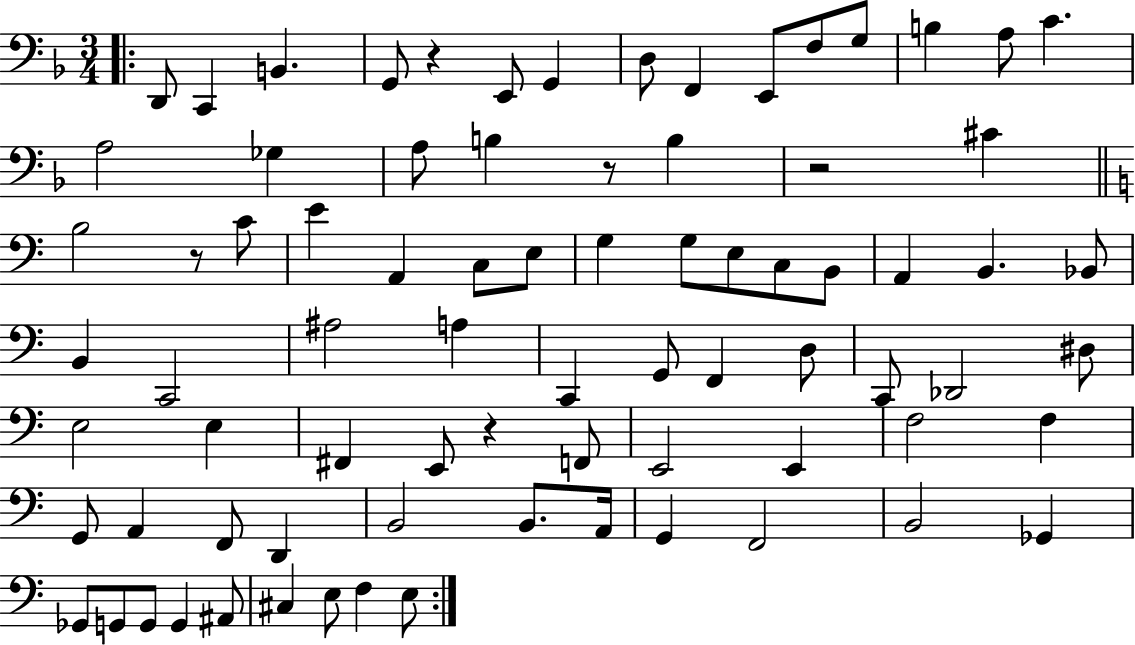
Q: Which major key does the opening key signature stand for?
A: F major